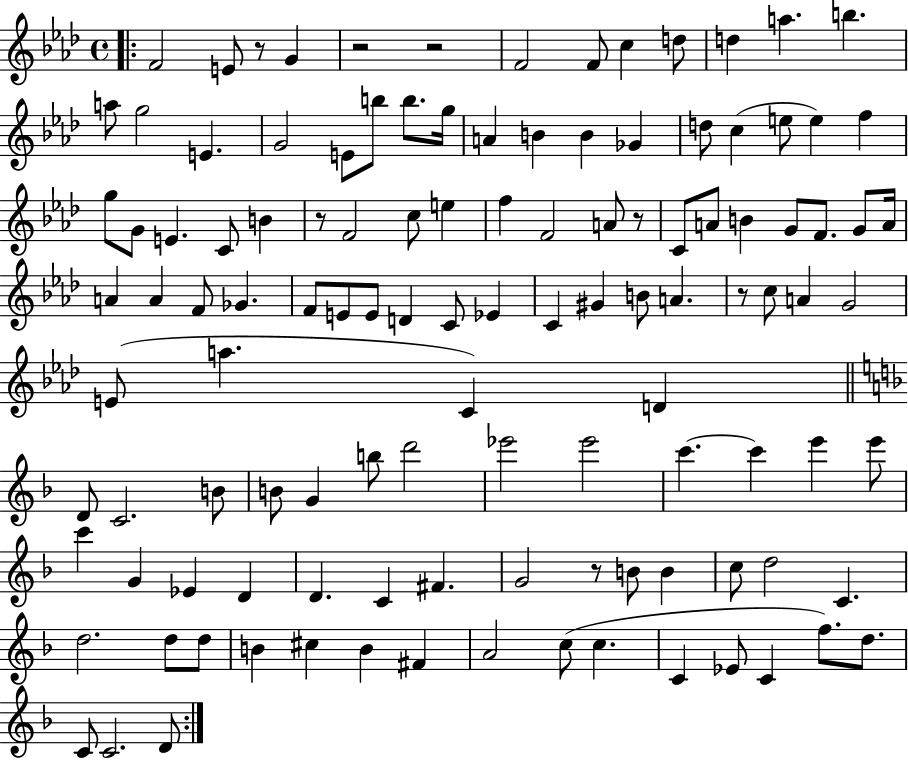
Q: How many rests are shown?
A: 7